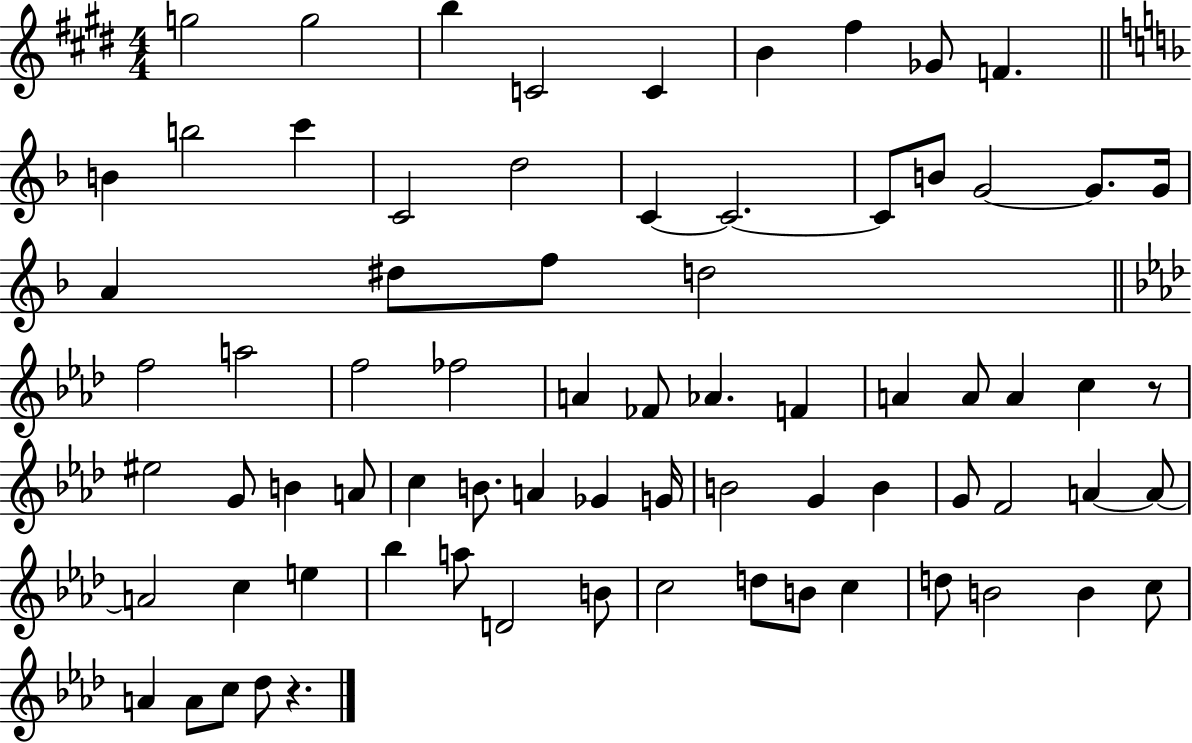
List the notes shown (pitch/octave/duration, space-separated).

G5/h G5/h B5/q C4/h C4/q B4/q F#5/q Gb4/e F4/q. B4/q B5/h C6/q C4/h D5/h C4/q C4/h. C4/e B4/e G4/h G4/e. G4/s A4/q D#5/e F5/e D5/h F5/h A5/h F5/h Fb5/h A4/q Fb4/e Ab4/q. F4/q A4/q A4/e A4/q C5/q R/e E#5/h G4/e B4/q A4/e C5/q B4/e. A4/q Gb4/q G4/s B4/h G4/q B4/q G4/e F4/h A4/q A4/e A4/h C5/q E5/q Bb5/q A5/e D4/h B4/e C5/h D5/e B4/e C5/q D5/e B4/h B4/q C5/e A4/q A4/e C5/e Db5/e R/q.